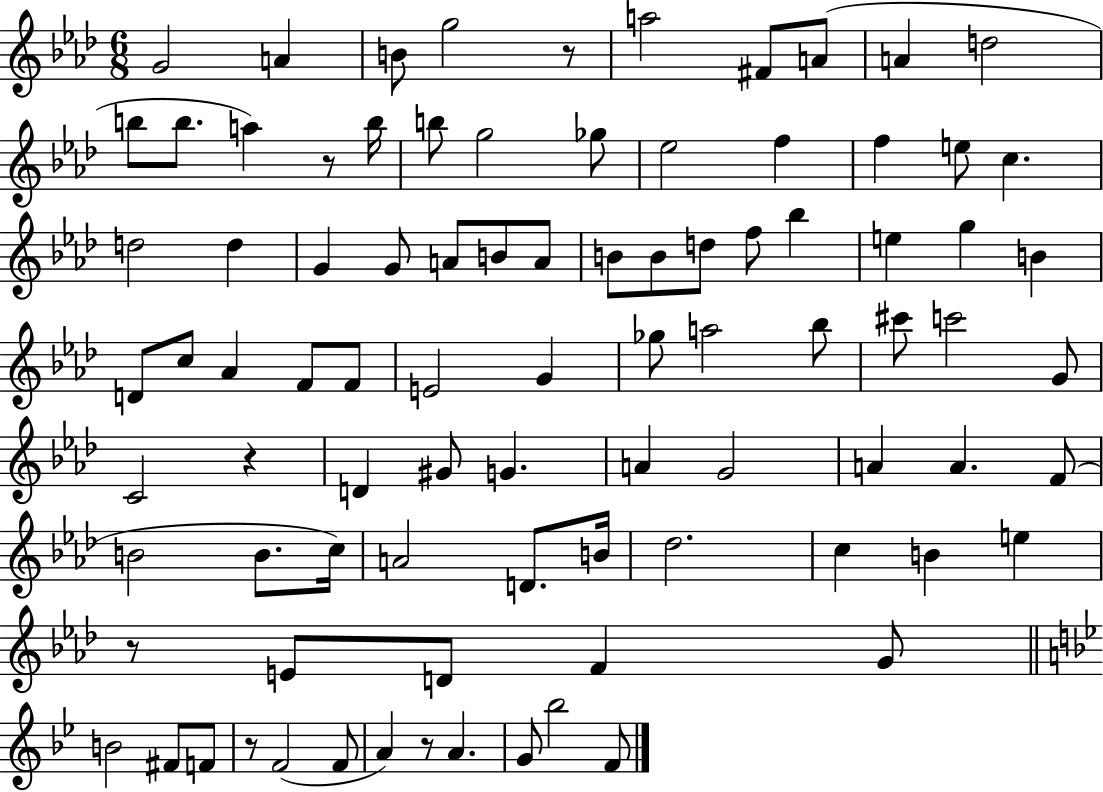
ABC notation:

X:1
T:
M:6/8
L:1/8
K:Ab
G4 =A2 | =B g4 z | =a4 ^F (=A | =A2 =d4 |
=b =b3/2 =a2) z =b/2 | =b g4 _g | e4 f2 | f2 =e c3 |
=d4 =d2 | G2 G =A =B =A | =B =B =d f _b2 | =e2 g2 =B2 |
=D c A2 F F | =E4 G2 | _g =a4 b | ^c' =c'4 G |
C4 z2 | =D2 ^G =G3 | =A2 G4 | =A2 =A3 (F |
=B4 =B3/2 c/2) | =A4 =D3/2 =B/2 | d6 | c2 =B2 =e2 |
z =E =D F2 G ||
K:Gm
=B4 ^F =F | z (F4 F | A2) z A3 | G b4 F |]